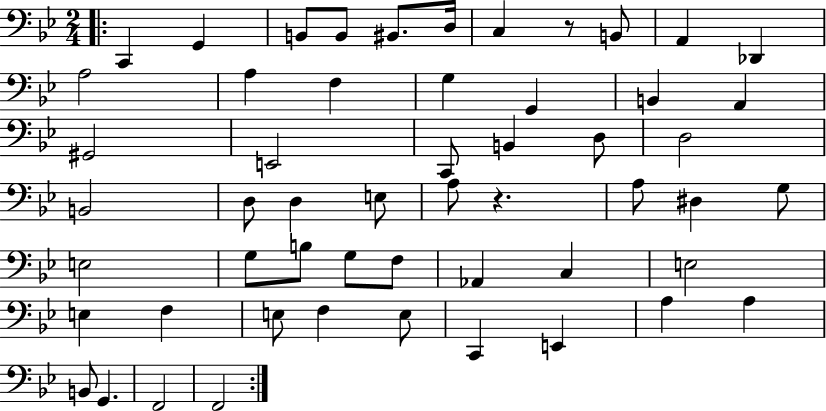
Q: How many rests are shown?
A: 2